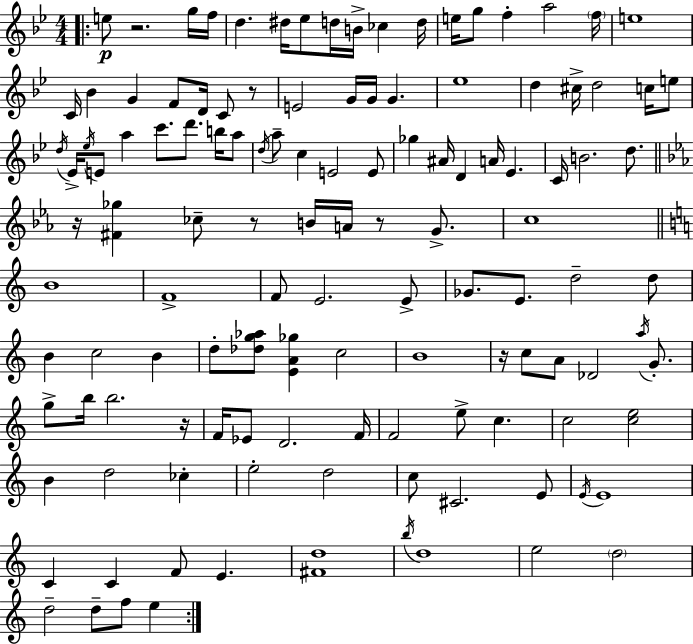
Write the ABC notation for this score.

X:1
T:
M:4/4
L:1/8
K:Gm
|: !p!=e z6 g/2 f/2 | d3 ^d/2 e =d/2 !accent!=B/2 _c2 =d/2 | =e/2 g .f2 a4 f/2 | =e8 |
C/2 B2 G2 F D/2 C z | =E4 G/2 G/2 G3 | e8 | d2 !accent!^c/2 d4 =c/2 =e |
{/d/2} !accent!E/2 {/e/2} =E a2 c'3/2 d'3/2 =b/2 a | {/d/2} !tenuto!a c2 =E4 =E | _g2 ^A/2 D2 =A/2 E3 | C/2 =B6 d3/2 ||
K:Eb
z/2 [^F_g]2 !tenuto!_c z =B/2 =A/2 z !accent!=G3/2 | c8 ||
K:Am
B8 | !accent!F8 | F E6 !accent!E | _G3/2 E3/2 !tenuto!d4 d |
B2 c4 B2 | .d [_dg_a] [E=A_g]2 c4 | B8 | z/2 c A _D4 {/a/2} .G3/2 |
!accent!g b/2 b6 z/2 | F/2 _E D6 F/2 | F4 !accent!e c3 | c4 [ce]4 |
B2 d4 ._c2 | .e4 d4 | c ^C6 E | {/E/2} E8 |
C2 C2 F E3 | [^Fd]8 | {/b/2} d8 | e4 d4 |
!tenuto!d4 !tenuto!d f e2 :|